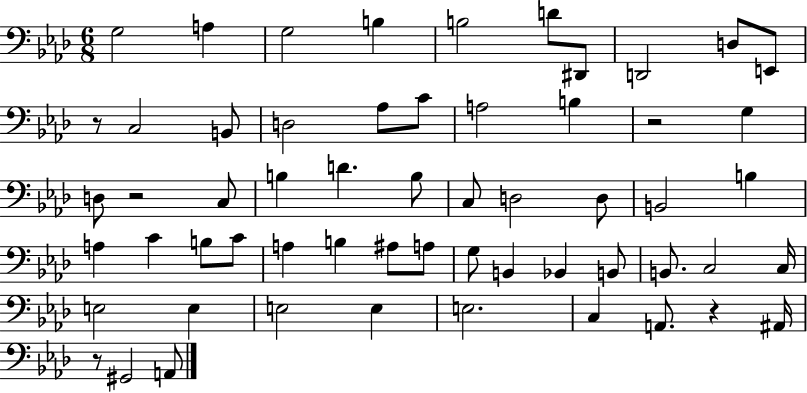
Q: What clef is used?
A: bass